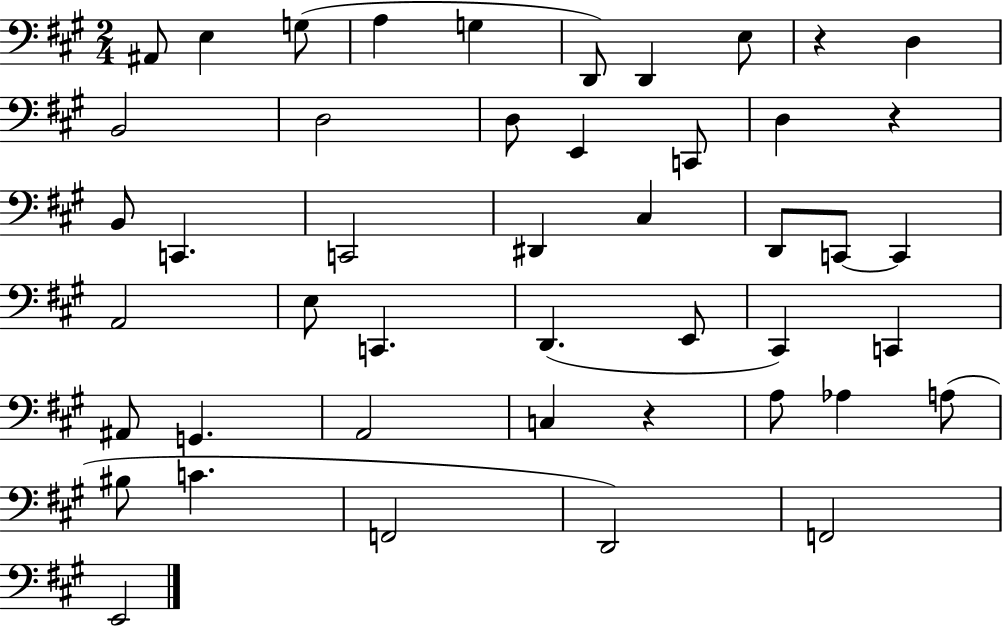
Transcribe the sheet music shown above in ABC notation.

X:1
T:
M:2/4
L:1/8
K:A clef=bass
^A,, E,2 (=G, | A,2 =G,2 | D,,) D,,2 E, | z2 D,2 |
B,,4 | D,4 | D, E,,2 =C,, | D,2 z2 |
B,, =C,,3 | =C,,4 | ^D,,2 C,2 | D,, =C,,- =C,,2 |
A,,4 | E, =C,,3 | (D,,3 E,, | C,,2) =C,,2 |
^A,, =G,,3 | A,,4 | =C,2 z2 | A, _A,2 (=A, |
^B, =C3 | =F,,4 | D,,4) | =F,,4 |
E,,4 |]